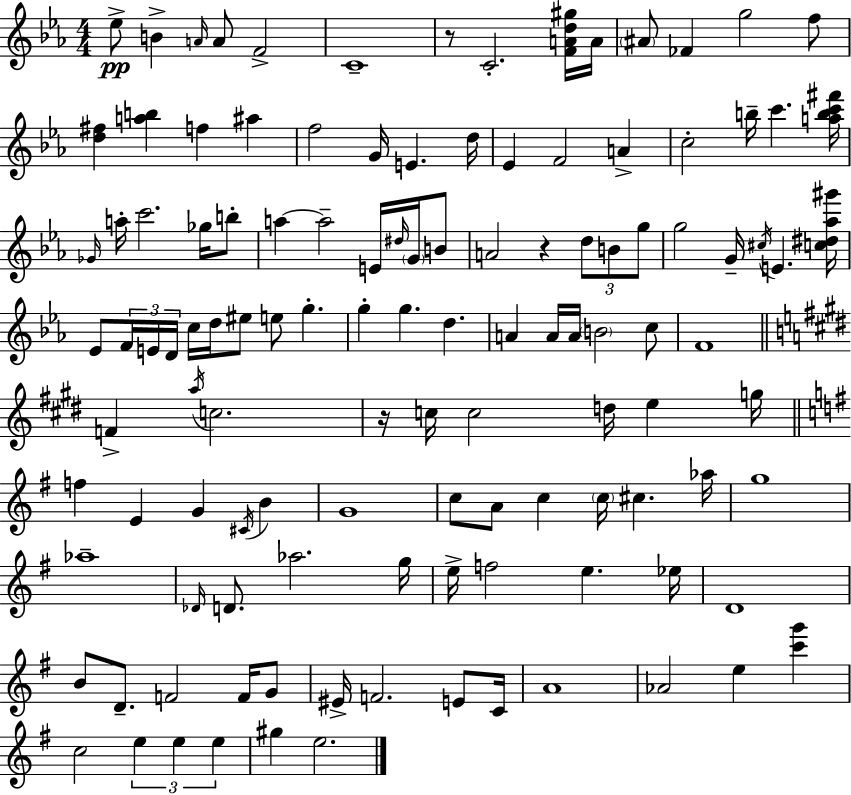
Eb5/e B4/q {A4/s} A4/e F4/h C4/w R/e C4/h. [F4,A4,D5,G#5]/s A4/s A#4/e Fb4/q G5/h F5/e [D5,F#5]/q [A5,B5]/q F5/q A#5/q F5/h G4/s E4/q. D5/s Eb4/q F4/h A4/q C5/h B5/s C6/q. [A5,B5,C6,F#6]/s {Gb4/s} A5/s C6/h. Gb5/s B5/e A5/q A5/h E4/s {D#5/s} G4/s B4/e A4/h R/q 3(D5/e B4/e G5/e) G5/h G4/s {C#5/s} E4/q. [C5,D#5,Ab5,G#6]/s Eb4/e 3(F4/s E4/s D4/s) C5/s D5/s E#5/e E5/e G5/q. G5/q G5/q. D5/q. A4/q A4/s A4/s B4/h C5/e F4/w F4/q {A5/s} C5/h. R/s C5/s C5/h D5/s E5/q G5/s F5/q E4/q G4/q {C#4/s} B4/q G4/w C5/e A4/e C5/q C5/s C#5/q. Ab5/s G5/w Ab5/w {Db4/s} D4/e. Ab5/h. G5/s E5/s F5/h E5/q. Eb5/s D4/w B4/e D4/e. F4/h F4/s G4/e E#4/s F4/h. E4/e C4/s A4/w Ab4/h E5/q [C6,G6]/q C5/h 3(E5/q E5/q E5/q) G#5/q E5/h.